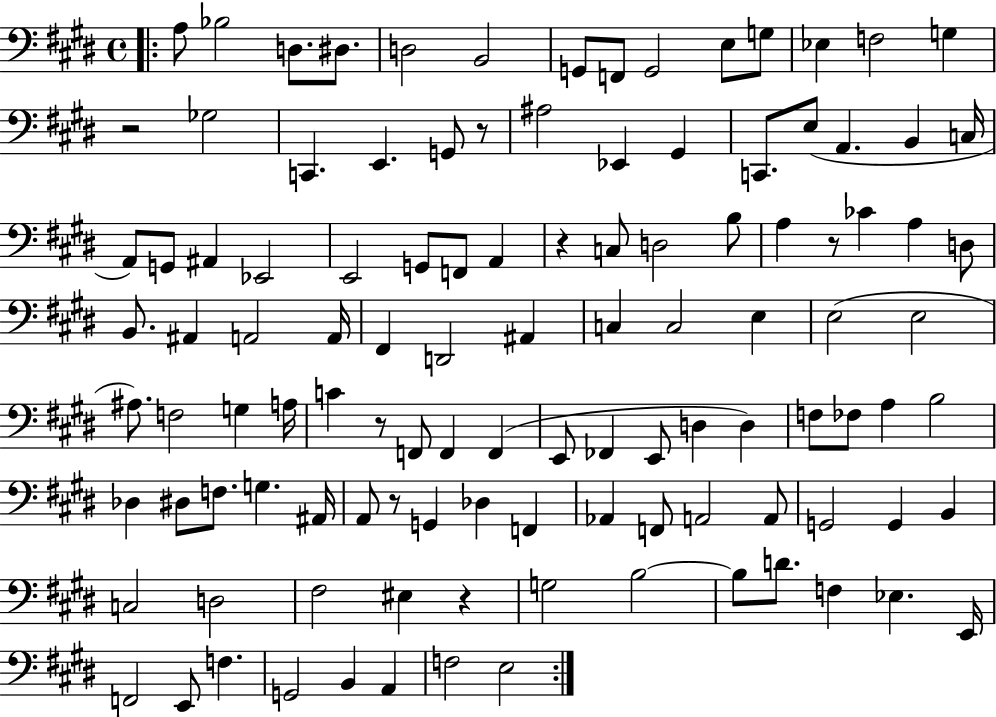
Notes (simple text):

A3/e Bb3/h D3/e. D#3/e. D3/h B2/h G2/e F2/e G2/h E3/e G3/e Eb3/q F3/h G3/q R/h Gb3/h C2/q. E2/q. G2/e R/e A#3/h Eb2/q G#2/q C2/e. E3/e A2/q. B2/q C3/s A2/e G2/e A#2/q Eb2/h E2/h G2/e F2/e A2/q R/q C3/e D3/h B3/e A3/q R/e Cb4/q A3/q D3/e B2/e. A#2/q A2/h A2/s F#2/q D2/h A#2/q C3/q C3/h E3/q E3/h E3/h A#3/e. F3/h G3/q A3/s C4/q R/e F2/e F2/q F2/q E2/e Fb2/q E2/e D3/q D3/q F3/e Fb3/e A3/q B3/h Db3/q D#3/e F3/e. G3/q. A#2/s A2/e R/e G2/q Db3/q F2/q Ab2/q F2/e A2/h A2/e G2/h G2/q B2/q C3/h D3/h F#3/h E#3/q R/q G3/h B3/h B3/e D4/e. F3/q Eb3/q. E2/s F2/h E2/e F3/q. G2/h B2/q A2/q F3/h E3/h